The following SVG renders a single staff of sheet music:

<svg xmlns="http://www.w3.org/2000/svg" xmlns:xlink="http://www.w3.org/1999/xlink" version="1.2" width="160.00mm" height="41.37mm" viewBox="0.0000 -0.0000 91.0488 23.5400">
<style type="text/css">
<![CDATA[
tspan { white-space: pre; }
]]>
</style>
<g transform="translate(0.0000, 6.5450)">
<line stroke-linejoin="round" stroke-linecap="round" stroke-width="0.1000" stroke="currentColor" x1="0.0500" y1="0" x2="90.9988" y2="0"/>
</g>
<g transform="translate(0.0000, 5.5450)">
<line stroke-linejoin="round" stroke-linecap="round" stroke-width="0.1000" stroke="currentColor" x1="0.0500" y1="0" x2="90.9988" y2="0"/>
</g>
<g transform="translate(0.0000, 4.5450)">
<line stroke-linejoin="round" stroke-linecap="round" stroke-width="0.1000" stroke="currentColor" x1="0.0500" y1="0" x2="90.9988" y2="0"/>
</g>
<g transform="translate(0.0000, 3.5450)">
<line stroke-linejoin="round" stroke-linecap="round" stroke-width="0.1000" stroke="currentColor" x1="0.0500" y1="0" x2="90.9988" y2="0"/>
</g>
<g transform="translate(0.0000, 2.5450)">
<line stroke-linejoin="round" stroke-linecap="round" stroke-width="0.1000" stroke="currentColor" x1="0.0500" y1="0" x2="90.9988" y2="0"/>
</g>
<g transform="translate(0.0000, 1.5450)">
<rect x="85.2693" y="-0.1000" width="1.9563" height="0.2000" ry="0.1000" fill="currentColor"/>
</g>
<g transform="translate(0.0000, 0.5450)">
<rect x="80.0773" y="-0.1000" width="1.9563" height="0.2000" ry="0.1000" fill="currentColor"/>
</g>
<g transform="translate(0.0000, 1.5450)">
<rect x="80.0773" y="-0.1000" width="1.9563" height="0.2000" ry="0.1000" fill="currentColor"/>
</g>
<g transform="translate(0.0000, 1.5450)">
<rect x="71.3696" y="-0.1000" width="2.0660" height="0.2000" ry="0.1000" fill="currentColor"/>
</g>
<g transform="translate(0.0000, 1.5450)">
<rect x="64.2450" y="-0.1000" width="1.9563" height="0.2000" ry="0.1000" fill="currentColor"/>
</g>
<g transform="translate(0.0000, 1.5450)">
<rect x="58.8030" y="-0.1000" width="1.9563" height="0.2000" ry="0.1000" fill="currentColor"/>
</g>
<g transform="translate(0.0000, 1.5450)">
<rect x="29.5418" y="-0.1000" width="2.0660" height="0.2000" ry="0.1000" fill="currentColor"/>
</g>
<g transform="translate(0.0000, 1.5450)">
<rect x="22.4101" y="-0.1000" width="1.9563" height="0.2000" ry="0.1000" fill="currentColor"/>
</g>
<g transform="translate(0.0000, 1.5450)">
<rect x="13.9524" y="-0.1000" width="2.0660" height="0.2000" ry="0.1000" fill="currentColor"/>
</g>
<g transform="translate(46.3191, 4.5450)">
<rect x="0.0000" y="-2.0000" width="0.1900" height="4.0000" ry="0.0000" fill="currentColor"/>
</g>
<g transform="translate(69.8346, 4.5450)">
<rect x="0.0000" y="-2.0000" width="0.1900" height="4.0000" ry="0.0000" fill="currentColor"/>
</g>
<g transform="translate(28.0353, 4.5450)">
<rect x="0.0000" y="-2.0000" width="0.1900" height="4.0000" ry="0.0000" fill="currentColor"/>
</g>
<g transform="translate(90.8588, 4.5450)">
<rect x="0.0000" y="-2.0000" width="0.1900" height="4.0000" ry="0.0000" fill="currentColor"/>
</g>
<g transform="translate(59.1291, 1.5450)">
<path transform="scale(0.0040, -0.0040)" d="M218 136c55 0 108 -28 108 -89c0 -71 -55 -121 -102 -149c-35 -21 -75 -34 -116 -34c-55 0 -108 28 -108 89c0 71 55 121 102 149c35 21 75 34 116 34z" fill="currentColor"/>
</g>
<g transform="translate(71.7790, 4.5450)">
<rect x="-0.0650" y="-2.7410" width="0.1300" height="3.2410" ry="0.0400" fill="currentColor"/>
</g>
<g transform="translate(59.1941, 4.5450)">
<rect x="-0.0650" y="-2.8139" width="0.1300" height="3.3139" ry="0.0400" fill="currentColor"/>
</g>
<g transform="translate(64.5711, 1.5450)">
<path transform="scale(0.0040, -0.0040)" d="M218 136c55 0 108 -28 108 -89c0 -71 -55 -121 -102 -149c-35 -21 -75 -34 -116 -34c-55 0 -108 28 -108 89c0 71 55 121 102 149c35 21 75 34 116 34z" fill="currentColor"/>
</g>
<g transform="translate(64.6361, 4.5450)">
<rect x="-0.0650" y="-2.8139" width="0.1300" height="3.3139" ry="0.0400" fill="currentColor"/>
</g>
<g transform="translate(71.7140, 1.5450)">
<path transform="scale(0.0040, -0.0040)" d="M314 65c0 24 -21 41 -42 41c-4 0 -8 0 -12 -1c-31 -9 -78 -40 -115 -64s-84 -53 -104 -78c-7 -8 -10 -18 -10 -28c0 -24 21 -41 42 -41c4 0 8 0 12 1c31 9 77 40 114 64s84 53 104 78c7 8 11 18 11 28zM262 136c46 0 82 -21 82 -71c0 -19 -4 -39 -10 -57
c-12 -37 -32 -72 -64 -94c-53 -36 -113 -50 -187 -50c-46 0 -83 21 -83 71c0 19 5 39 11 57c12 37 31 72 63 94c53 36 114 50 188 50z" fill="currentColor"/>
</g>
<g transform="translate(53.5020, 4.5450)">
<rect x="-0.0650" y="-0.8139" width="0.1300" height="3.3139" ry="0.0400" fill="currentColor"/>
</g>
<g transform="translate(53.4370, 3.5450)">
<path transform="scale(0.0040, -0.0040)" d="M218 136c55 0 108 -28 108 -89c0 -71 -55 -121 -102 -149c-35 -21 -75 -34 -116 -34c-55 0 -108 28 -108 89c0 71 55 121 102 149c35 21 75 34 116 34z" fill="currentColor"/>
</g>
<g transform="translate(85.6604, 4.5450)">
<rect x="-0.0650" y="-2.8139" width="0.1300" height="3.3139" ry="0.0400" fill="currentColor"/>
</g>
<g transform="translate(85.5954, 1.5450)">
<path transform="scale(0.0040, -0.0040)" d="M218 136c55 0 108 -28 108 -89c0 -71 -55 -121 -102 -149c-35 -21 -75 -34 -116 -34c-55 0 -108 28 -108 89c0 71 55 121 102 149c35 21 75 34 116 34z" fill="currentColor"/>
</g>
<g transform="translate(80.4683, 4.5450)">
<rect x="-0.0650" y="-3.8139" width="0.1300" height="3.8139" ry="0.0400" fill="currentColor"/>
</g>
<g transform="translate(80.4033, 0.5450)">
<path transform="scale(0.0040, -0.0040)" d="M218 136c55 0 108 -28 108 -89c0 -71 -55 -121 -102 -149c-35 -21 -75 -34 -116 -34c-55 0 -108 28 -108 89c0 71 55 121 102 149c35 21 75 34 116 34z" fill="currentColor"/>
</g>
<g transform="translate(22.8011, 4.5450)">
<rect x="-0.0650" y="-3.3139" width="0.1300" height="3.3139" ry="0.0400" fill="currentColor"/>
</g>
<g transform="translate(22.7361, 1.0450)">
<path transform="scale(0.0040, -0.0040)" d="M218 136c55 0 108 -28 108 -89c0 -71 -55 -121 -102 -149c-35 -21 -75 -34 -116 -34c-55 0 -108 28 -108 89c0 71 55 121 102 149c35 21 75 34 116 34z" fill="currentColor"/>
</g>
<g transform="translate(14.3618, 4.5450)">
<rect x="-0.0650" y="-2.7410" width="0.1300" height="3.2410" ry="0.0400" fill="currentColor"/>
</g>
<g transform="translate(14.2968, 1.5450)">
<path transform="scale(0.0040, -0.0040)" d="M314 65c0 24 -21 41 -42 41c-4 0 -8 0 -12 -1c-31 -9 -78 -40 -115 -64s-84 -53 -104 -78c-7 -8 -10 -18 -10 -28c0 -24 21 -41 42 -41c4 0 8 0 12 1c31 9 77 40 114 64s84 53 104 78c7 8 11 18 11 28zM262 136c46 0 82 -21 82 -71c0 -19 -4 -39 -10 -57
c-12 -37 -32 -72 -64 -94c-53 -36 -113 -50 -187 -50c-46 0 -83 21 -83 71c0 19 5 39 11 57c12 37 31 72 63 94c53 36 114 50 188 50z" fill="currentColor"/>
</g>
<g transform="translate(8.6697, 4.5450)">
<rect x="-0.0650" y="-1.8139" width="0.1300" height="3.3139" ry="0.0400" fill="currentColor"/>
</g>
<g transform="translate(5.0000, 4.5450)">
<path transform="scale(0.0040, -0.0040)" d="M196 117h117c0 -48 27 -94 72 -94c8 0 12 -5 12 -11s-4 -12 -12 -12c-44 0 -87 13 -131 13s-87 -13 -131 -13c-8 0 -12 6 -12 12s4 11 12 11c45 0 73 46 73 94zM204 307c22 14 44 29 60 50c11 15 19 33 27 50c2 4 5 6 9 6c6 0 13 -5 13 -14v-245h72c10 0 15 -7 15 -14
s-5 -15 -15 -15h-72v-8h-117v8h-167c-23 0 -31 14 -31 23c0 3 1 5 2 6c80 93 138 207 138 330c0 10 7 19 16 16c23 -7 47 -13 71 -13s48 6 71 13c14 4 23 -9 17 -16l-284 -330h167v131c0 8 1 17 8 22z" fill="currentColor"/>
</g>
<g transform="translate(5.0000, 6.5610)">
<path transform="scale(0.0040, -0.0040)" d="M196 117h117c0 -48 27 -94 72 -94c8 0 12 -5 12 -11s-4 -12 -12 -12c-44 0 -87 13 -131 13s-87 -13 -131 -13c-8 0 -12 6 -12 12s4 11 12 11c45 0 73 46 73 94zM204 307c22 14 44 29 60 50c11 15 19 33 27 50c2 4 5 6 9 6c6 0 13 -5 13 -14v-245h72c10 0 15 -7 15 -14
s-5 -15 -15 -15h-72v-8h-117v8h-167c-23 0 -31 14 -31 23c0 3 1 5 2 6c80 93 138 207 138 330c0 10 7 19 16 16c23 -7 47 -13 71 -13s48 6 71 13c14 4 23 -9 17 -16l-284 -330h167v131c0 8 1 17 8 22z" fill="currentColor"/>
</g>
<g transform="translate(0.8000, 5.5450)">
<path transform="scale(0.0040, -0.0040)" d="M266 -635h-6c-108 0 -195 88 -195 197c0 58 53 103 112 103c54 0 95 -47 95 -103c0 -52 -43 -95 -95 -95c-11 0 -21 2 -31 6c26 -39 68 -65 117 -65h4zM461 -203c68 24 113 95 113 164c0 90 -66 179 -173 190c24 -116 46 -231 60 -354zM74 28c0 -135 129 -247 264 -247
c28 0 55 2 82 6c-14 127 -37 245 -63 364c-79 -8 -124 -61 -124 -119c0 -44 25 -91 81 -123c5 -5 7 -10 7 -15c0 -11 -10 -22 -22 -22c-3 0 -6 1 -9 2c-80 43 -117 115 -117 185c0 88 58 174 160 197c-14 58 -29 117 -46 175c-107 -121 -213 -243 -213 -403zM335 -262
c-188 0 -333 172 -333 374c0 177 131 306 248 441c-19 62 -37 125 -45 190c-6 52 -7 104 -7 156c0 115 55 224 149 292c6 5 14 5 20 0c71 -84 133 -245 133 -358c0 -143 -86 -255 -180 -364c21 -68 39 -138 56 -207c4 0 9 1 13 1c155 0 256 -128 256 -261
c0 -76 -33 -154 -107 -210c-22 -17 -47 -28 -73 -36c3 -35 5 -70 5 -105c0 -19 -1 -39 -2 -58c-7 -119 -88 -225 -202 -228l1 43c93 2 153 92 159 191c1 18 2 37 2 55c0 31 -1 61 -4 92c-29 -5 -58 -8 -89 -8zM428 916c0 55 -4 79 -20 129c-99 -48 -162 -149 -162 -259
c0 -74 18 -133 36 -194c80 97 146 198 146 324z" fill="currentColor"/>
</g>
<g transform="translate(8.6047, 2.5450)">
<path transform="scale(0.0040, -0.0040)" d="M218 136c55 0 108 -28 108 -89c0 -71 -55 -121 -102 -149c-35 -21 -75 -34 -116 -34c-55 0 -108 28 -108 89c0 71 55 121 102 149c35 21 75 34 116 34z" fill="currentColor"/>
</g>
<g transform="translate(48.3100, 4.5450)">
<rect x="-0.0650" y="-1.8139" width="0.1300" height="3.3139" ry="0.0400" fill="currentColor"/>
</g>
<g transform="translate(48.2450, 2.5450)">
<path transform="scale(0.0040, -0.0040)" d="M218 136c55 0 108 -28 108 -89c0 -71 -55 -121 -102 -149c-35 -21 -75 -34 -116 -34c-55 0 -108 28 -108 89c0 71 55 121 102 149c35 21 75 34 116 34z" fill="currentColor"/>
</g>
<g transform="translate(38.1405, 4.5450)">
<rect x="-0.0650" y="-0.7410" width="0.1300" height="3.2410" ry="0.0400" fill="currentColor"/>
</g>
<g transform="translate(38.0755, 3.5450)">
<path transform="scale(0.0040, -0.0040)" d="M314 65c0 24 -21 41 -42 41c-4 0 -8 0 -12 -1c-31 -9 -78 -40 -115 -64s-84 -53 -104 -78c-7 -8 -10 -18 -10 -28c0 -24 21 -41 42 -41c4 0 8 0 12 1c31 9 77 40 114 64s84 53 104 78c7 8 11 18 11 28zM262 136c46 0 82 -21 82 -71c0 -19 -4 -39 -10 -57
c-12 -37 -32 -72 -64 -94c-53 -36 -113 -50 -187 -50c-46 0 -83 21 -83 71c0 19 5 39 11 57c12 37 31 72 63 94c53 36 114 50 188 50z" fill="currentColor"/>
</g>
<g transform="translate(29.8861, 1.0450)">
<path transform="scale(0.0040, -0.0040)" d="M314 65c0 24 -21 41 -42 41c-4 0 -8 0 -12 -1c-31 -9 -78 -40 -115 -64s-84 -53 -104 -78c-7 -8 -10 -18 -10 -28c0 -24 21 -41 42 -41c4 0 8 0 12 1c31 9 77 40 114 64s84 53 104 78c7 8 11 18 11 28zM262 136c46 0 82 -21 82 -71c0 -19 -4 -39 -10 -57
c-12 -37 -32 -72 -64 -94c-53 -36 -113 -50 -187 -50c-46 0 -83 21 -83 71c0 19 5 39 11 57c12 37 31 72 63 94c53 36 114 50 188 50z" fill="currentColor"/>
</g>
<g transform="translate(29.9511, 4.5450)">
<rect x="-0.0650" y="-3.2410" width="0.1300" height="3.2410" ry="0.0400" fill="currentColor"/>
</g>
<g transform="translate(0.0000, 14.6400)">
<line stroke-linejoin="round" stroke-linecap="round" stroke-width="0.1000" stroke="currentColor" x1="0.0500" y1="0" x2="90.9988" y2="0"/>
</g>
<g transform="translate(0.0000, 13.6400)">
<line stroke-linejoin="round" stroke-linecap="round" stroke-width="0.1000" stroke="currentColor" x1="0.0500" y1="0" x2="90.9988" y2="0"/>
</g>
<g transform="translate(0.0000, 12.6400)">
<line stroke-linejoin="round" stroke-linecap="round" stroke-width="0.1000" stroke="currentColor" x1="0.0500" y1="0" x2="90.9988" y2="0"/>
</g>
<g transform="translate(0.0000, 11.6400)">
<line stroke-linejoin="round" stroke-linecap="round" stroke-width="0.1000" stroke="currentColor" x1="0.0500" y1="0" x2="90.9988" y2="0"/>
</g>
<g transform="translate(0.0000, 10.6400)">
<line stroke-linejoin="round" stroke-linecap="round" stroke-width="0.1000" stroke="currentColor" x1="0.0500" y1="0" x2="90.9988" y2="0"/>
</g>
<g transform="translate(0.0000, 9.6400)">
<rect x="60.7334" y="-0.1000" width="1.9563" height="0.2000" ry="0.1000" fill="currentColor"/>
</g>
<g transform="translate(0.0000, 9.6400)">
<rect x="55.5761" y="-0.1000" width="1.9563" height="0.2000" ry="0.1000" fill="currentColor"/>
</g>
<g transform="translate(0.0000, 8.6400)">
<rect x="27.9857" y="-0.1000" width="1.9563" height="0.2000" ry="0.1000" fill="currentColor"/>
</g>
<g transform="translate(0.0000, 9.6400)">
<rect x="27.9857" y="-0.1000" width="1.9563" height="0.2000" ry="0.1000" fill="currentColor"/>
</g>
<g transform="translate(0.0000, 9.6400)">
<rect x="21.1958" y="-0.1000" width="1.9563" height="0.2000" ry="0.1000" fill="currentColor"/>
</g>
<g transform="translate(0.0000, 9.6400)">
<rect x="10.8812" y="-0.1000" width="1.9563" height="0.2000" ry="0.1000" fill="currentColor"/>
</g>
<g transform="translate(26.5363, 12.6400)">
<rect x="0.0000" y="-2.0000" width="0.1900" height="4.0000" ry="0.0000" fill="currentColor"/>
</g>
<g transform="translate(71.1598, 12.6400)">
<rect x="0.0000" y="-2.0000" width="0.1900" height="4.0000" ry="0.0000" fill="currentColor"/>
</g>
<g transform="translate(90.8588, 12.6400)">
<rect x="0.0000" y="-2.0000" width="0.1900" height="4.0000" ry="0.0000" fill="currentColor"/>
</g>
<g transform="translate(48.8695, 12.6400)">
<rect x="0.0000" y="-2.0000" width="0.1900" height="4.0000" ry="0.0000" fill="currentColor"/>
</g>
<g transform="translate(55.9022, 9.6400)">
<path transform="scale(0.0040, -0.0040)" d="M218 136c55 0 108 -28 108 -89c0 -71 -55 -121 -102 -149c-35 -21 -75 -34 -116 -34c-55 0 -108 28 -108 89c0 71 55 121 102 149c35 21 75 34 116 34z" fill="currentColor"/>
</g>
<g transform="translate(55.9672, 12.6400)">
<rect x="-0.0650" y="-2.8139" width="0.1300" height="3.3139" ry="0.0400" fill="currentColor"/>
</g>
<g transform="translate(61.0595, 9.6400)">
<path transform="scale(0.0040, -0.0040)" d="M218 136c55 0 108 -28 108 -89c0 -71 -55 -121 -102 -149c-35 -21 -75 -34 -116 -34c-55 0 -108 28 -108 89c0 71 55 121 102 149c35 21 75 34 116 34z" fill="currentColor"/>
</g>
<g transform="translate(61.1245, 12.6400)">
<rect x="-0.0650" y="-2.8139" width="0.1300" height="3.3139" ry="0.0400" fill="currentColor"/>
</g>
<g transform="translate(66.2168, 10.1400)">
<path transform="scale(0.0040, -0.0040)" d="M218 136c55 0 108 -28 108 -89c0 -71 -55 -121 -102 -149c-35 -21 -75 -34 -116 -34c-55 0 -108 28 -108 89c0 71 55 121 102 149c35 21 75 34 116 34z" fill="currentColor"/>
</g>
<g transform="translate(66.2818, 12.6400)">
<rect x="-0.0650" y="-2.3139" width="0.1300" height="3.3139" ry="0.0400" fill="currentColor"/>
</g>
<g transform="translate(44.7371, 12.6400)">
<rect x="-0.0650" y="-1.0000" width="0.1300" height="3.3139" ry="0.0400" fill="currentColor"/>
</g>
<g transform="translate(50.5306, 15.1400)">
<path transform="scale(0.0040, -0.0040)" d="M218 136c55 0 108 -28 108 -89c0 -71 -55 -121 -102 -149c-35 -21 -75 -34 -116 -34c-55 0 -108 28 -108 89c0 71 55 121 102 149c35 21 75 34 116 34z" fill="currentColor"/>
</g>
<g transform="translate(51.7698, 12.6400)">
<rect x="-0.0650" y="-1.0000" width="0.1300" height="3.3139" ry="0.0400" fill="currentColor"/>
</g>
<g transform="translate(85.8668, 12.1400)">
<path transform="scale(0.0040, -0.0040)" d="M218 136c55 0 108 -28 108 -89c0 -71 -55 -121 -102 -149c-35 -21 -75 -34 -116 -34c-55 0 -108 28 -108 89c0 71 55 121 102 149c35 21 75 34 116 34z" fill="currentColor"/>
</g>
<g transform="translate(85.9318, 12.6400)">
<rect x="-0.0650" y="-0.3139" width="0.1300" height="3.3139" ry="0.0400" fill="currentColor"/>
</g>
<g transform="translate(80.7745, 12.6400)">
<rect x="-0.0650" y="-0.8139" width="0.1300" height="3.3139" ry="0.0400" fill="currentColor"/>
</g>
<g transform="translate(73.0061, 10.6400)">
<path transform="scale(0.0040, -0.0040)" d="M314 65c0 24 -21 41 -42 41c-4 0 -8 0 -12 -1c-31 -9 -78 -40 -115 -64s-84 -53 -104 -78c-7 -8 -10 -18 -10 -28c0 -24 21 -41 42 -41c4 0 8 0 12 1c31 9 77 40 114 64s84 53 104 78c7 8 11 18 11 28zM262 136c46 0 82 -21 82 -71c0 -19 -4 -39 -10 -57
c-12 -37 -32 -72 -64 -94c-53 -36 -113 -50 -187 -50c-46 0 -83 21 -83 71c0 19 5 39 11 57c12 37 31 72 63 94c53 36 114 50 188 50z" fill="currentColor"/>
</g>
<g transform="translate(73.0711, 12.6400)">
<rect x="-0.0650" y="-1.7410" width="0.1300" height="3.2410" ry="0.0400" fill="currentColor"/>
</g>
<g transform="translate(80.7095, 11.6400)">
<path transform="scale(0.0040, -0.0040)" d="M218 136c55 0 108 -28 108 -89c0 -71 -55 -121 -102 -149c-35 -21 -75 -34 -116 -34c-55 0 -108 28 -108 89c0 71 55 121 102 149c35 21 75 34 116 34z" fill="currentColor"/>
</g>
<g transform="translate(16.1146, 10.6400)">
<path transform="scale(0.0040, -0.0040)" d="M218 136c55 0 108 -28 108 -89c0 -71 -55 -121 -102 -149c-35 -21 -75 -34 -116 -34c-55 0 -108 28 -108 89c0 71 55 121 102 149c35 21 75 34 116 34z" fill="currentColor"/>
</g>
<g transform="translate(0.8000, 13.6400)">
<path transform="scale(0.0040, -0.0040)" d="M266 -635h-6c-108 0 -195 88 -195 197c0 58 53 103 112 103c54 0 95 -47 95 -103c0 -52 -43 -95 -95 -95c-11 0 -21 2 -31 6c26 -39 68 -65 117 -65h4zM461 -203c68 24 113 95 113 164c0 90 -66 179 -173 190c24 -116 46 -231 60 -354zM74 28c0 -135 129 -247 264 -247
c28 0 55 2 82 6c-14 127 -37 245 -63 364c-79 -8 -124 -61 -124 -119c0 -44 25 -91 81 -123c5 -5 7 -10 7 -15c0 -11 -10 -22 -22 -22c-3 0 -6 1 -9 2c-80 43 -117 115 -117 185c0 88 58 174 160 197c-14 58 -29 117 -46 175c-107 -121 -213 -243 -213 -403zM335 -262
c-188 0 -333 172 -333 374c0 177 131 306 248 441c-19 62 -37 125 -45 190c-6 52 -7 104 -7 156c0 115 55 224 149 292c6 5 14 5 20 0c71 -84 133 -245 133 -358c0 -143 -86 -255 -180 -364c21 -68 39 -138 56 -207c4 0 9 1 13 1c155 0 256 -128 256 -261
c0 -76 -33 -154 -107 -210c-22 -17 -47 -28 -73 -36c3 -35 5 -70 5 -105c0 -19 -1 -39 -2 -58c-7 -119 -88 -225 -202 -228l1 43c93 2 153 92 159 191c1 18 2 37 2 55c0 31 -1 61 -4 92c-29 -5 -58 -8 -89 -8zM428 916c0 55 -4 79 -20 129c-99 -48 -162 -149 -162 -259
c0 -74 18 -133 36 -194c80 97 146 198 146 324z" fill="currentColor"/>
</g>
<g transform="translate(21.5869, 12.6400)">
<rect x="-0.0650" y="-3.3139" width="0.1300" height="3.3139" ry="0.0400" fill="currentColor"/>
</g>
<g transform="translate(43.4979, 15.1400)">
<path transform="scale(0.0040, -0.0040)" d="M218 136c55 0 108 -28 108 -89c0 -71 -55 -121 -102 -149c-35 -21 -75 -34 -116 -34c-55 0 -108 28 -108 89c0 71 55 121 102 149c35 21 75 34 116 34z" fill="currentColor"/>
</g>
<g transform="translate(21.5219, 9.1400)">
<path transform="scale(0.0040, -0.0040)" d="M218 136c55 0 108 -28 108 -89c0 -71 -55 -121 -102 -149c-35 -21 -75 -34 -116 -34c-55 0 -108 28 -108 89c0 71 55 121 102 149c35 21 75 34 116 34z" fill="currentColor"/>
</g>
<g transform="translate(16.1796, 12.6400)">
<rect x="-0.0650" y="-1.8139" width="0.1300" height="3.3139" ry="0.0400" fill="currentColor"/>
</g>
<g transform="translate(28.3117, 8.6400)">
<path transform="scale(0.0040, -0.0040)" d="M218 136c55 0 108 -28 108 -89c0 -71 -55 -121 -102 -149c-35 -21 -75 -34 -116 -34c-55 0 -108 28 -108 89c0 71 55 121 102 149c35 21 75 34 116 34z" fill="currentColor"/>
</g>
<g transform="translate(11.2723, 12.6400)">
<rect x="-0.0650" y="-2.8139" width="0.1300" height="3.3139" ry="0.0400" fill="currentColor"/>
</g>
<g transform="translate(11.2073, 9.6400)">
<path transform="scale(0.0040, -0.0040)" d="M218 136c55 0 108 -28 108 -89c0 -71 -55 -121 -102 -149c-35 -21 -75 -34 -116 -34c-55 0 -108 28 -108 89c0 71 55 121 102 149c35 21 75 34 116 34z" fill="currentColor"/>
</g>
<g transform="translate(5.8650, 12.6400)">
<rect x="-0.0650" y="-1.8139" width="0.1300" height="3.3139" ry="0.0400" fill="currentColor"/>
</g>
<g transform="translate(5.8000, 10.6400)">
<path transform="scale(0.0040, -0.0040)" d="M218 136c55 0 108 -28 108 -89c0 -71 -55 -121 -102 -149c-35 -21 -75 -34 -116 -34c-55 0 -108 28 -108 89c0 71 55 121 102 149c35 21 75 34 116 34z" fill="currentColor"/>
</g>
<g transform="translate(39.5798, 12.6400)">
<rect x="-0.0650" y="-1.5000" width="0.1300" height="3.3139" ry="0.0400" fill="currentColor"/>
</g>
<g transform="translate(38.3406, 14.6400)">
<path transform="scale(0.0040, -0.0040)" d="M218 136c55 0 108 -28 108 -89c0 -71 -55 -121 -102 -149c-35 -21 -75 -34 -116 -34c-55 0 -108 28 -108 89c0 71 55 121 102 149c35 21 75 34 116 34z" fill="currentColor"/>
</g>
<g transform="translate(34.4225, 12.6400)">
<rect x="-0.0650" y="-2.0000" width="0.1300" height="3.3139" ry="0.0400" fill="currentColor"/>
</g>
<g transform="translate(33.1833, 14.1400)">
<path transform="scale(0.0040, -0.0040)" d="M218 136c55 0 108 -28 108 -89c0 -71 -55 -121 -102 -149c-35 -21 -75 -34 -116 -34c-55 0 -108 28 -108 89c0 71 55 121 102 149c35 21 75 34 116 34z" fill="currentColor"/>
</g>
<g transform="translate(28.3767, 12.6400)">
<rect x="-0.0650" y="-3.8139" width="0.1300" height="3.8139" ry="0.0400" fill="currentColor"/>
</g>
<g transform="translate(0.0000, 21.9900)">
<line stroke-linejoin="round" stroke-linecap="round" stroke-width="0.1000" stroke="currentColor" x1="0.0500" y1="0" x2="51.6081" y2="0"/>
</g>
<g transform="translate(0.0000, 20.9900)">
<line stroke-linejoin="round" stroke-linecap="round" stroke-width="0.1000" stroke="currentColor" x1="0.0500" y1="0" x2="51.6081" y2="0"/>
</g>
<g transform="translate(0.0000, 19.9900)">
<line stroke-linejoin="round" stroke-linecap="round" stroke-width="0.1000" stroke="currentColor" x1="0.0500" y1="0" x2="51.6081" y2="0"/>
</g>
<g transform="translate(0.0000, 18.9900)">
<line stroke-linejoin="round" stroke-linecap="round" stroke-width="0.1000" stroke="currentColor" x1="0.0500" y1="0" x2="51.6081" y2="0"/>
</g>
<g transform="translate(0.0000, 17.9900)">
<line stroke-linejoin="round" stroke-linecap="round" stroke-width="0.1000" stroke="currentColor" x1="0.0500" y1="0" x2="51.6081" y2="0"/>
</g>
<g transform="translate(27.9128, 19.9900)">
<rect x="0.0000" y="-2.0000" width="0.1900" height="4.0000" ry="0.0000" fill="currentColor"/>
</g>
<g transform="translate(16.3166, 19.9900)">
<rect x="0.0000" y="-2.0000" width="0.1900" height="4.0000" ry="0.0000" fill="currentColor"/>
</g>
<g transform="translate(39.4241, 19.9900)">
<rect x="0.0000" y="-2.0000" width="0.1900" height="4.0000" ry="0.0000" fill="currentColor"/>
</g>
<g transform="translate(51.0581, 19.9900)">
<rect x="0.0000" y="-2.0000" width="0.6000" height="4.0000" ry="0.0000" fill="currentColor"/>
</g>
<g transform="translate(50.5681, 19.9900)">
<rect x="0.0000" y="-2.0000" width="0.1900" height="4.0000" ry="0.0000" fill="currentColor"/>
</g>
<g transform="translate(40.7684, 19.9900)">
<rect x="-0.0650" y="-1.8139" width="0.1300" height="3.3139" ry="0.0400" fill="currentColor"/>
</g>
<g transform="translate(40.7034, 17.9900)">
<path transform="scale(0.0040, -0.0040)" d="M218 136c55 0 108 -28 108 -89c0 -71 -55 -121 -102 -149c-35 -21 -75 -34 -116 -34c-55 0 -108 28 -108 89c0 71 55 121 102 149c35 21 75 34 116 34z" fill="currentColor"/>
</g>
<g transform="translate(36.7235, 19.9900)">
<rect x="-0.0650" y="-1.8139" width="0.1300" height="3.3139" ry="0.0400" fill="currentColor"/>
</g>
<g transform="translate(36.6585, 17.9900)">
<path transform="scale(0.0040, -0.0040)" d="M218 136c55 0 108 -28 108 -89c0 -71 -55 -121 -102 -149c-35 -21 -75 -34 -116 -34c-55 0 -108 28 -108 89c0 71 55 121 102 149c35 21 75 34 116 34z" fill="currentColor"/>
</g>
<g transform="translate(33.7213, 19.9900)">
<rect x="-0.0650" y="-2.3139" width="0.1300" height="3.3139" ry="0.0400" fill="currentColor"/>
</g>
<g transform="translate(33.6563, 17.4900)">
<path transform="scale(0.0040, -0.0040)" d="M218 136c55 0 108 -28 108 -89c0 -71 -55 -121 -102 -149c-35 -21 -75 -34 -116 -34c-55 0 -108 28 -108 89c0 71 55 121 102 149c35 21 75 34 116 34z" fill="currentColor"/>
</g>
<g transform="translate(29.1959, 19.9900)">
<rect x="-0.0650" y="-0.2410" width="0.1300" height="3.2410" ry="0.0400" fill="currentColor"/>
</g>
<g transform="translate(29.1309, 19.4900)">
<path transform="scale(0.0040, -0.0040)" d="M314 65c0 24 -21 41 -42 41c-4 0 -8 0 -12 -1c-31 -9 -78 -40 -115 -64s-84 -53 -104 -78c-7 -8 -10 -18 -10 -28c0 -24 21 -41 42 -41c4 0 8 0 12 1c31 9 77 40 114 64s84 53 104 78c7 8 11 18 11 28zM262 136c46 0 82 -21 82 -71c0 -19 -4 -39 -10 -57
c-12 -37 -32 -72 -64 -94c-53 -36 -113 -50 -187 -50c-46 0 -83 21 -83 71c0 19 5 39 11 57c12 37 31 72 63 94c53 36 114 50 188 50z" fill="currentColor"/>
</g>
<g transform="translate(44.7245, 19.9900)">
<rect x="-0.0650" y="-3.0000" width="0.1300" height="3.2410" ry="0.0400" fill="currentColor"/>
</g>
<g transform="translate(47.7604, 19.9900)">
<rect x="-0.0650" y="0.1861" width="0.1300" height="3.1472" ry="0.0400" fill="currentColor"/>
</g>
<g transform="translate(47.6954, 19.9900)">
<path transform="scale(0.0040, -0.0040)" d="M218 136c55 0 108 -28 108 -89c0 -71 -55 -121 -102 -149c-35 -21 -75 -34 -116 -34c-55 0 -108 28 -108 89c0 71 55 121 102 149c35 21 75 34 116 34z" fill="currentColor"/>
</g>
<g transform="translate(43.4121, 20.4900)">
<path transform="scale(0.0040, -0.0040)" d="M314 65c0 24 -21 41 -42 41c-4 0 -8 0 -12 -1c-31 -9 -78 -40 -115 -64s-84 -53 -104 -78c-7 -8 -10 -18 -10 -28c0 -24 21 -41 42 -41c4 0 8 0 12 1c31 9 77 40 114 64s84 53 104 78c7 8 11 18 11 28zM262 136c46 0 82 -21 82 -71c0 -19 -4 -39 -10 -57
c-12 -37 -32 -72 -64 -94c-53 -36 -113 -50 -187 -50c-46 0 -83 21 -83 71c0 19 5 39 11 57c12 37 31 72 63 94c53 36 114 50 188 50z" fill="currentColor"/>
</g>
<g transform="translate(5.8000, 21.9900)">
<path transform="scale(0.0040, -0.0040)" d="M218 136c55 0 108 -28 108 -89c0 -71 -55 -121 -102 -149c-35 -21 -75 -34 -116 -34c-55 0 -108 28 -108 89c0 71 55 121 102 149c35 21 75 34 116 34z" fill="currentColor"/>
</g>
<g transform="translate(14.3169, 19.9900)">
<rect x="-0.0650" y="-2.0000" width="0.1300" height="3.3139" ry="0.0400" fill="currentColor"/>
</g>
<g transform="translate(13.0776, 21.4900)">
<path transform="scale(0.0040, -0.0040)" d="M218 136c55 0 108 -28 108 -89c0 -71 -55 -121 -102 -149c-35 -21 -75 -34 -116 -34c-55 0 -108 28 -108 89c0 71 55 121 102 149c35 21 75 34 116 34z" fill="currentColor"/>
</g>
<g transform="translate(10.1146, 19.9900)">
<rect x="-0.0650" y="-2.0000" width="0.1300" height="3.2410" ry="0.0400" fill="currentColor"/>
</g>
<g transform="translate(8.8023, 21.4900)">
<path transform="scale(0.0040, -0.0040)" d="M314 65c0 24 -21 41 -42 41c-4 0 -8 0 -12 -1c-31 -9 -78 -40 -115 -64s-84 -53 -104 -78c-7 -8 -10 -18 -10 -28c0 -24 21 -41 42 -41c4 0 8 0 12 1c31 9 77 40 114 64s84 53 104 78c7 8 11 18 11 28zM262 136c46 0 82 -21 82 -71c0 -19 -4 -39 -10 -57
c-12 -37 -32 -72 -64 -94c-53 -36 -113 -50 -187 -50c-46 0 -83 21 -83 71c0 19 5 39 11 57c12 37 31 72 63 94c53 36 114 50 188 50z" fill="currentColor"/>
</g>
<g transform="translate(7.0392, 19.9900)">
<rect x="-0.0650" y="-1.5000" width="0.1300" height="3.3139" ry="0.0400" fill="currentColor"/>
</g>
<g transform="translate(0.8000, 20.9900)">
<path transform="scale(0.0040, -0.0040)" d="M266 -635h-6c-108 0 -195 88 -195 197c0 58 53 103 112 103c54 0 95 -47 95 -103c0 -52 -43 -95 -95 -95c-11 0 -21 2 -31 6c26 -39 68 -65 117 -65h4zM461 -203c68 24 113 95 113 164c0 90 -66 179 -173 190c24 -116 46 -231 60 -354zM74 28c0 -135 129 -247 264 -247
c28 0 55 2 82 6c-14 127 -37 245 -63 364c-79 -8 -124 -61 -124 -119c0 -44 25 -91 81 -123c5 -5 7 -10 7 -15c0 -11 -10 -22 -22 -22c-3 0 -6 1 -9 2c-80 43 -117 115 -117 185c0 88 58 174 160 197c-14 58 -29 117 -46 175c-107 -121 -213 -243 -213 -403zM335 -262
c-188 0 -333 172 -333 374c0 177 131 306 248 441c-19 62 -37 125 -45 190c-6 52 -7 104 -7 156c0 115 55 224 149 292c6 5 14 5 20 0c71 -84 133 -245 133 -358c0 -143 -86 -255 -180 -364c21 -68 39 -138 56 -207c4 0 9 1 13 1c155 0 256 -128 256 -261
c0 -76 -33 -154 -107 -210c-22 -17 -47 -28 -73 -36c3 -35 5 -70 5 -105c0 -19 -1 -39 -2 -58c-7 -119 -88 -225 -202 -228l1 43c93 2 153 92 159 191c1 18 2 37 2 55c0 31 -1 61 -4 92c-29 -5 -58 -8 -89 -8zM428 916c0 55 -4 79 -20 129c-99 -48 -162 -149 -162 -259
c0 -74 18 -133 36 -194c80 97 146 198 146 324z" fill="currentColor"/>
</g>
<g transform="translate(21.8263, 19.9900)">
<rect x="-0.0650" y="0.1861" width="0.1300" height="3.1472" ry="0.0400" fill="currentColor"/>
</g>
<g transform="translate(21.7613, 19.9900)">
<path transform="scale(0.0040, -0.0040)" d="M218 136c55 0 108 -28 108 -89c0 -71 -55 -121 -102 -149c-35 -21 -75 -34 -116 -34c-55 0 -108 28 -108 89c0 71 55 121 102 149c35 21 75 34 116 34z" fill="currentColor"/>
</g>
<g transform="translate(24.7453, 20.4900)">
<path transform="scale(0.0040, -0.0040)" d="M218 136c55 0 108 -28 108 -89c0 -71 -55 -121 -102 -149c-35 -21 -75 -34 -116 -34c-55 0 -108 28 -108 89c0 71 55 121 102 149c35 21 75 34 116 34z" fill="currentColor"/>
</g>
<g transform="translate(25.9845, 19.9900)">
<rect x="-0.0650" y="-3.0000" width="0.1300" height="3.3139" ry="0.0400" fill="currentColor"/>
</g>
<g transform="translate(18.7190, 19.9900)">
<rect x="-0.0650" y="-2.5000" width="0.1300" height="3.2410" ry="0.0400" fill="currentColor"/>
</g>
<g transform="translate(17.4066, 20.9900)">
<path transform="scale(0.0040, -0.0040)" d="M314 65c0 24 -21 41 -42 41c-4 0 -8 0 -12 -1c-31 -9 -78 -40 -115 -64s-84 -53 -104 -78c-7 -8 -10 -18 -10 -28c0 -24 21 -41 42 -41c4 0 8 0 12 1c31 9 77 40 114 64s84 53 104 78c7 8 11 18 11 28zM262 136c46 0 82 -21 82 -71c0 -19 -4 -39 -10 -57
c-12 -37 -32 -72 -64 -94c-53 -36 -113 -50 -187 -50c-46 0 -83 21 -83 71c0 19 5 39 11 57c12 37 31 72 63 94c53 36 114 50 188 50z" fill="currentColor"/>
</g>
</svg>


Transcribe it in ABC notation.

X:1
T:
M:4/4
L:1/8
K:C
f2 a4 b2 | b4 d4 | f2 d2 a2 a2 | a4 c'2 a2 |
f2 a2 f2 b2 | c'2 F2 E2 D2 | D2 a2 a2 g2 | f4 d2 c2 |
E2 F4 F2 | G4 B2 A2 | c4 g2 f2 | f2 A4 B2 |]